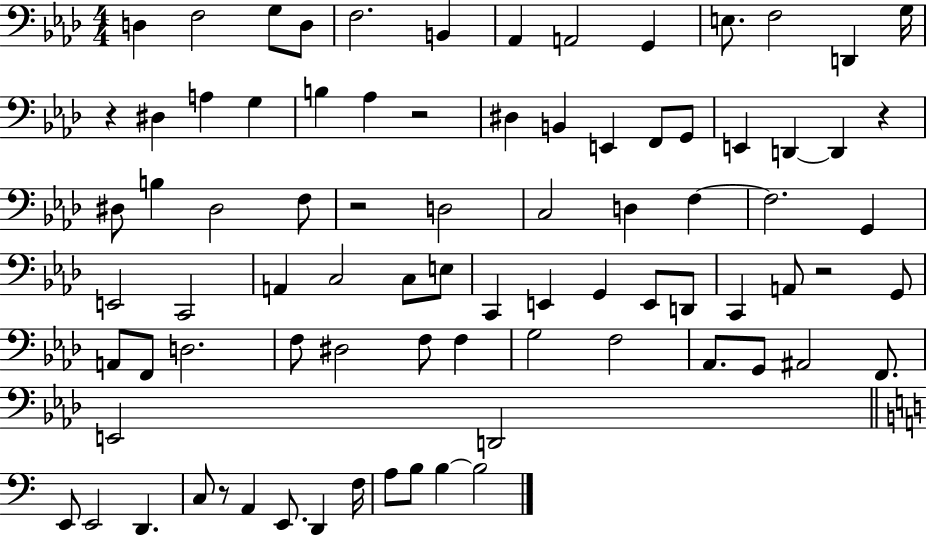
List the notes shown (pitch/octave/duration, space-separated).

D3/q F3/h G3/e D3/e F3/h. B2/q Ab2/q A2/h G2/q E3/e. F3/h D2/q G3/s R/q D#3/q A3/q G3/q B3/q Ab3/q R/h D#3/q B2/q E2/q F2/e G2/e E2/q D2/q D2/q R/q D#3/e B3/q D#3/h F3/e R/h D3/h C3/h D3/q F3/q F3/h. G2/q E2/h C2/h A2/q C3/h C3/e E3/e C2/q E2/q G2/q E2/e D2/e C2/q A2/e R/h G2/e A2/e F2/e D3/h. F3/e D#3/h F3/e F3/q G3/h F3/h Ab2/e. G2/e A#2/h F2/e. E2/h D2/h E2/e E2/h D2/q. C3/e R/e A2/q E2/e. D2/q F3/s A3/e B3/e B3/q B3/h